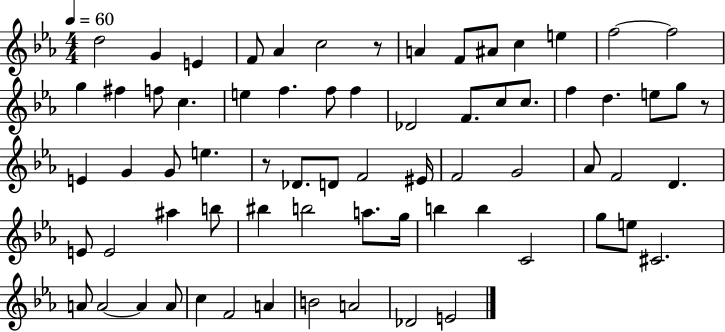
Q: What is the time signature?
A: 4/4